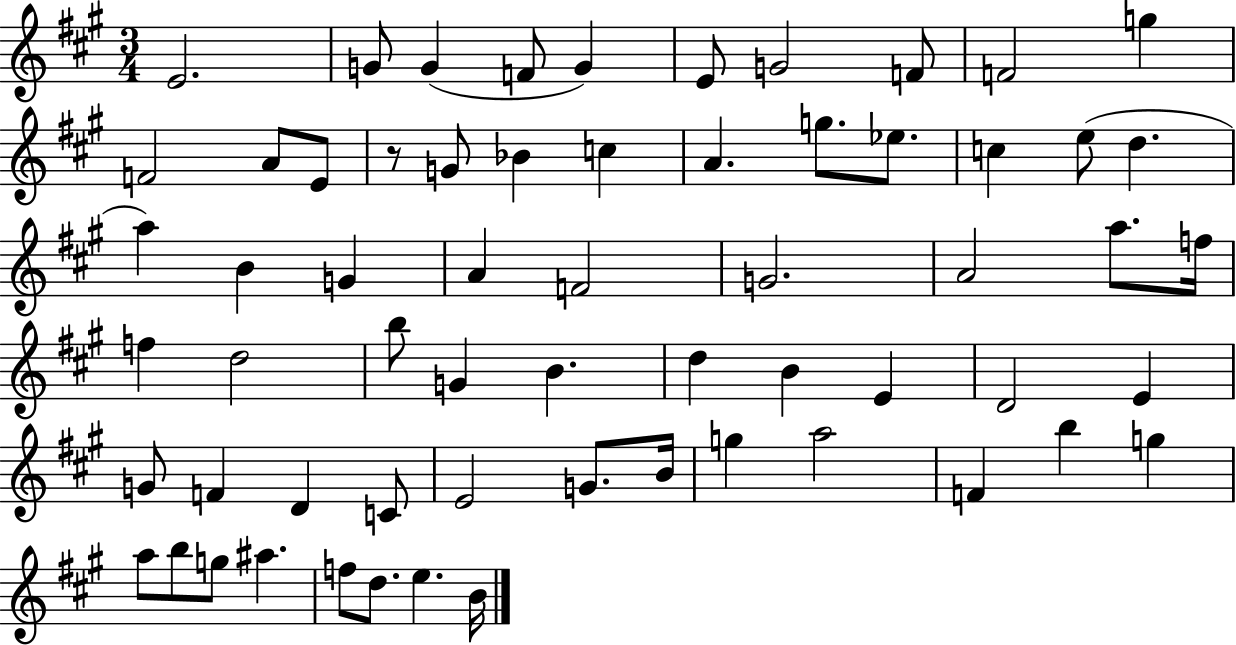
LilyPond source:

{
  \clef treble
  \numericTimeSignature
  \time 3/4
  \key a \major
  e'2. | g'8 g'4( f'8 g'4) | e'8 g'2 f'8 | f'2 g''4 | \break f'2 a'8 e'8 | r8 g'8 bes'4 c''4 | a'4. g''8. ees''8. | c''4 e''8( d''4. | \break a''4) b'4 g'4 | a'4 f'2 | g'2. | a'2 a''8. f''16 | \break f''4 d''2 | b''8 g'4 b'4. | d''4 b'4 e'4 | d'2 e'4 | \break g'8 f'4 d'4 c'8 | e'2 g'8. b'16 | g''4 a''2 | f'4 b''4 g''4 | \break a''8 b''8 g''8 ais''4. | f''8 d''8. e''4. b'16 | \bar "|."
}